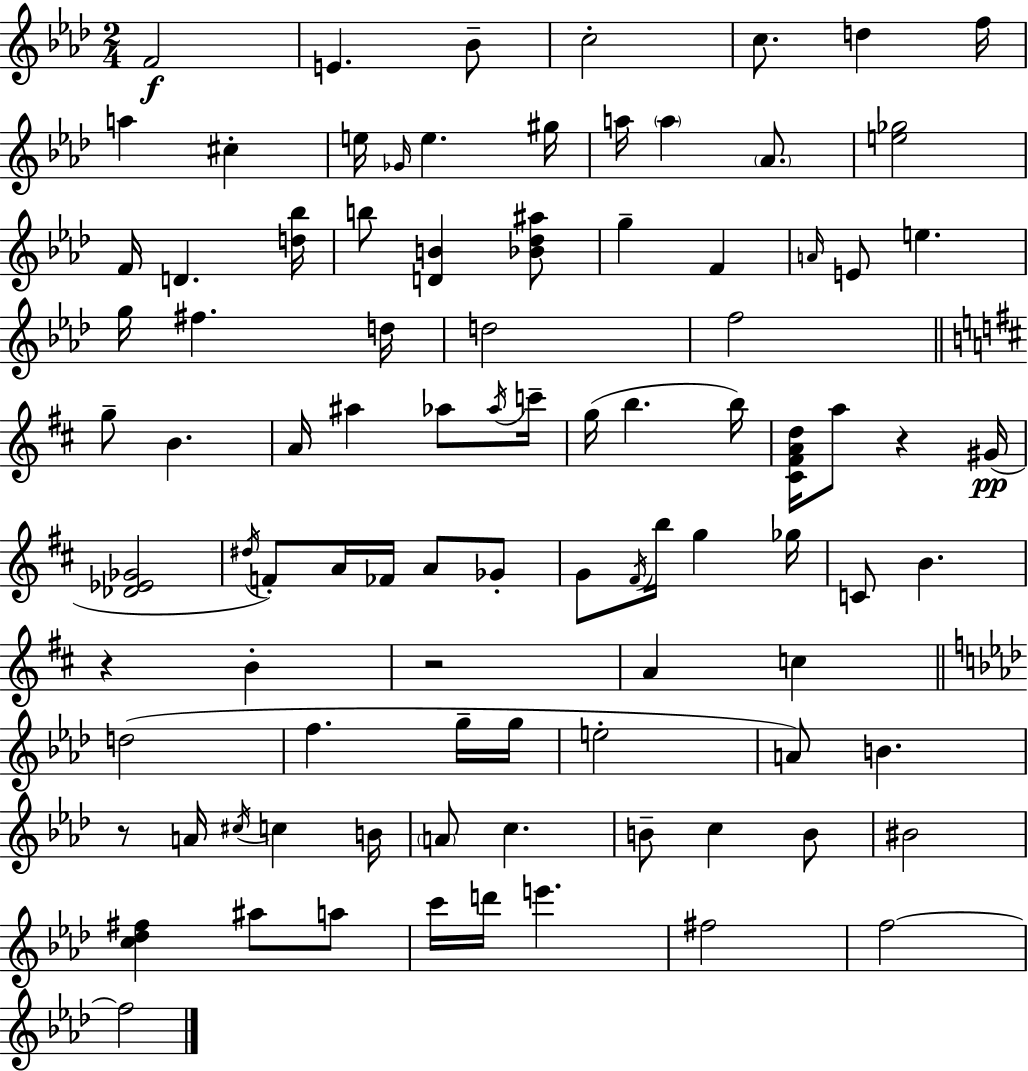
F4/h E4/q. Bb4/e C5/h C5/e. D5/q F5/s A5/q C#5/q E5/s {Gb4/s} E5/q. G#5/s A5/s A5/q Ab4/e. [E5,Gb5]/h F4/s D4/q. [D5,Bb5]/s B5/e [D4,B4]/q [Bb4,Db5,A#5]/e G5/q F4/q {A4/s} E4/e E5/q. G5/s F#5/q. D5/s D5/h F5/h G5/e B4/q. A4/s A#5/q Ab5/e {Ab5/s} C6/s G5/s B5/q. B5/s [C#4,F#4,A4,D5]/s A5/e R/q G#4/s [Db4,Eb4,Gb4]/h {D#5/s} F4/e A4/s Fb4/s A4/e Gb4/e G4/e {F#4/s} B5/s G5/q Gb5/s C4/e B4/q. R/q B4/q R/h A4/q C5/q D5/h F5/q. G5/s G5/s E5/h A4/e B4/q. R/e A4/s {C#5/s} C5/q B4/s A4/e C5/q. B4/e C5/q B4/e B#4/h [C5,Db5,F#5]/q A#5/e A5/e C6/s D6/s E6/q. F#5/h F5/h F5/h